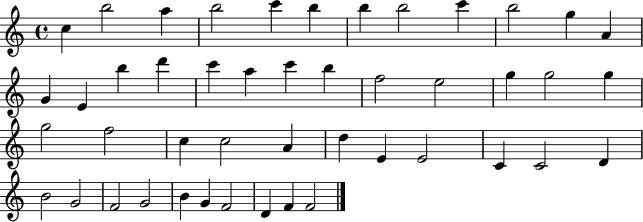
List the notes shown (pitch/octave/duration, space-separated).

C5/q B5/h A5/q B5/h C6/q B5/q B5/q B5/h C6/q B5/h G5/q A4/q G4/q E4/q B5/q D6/q C6/q A5/q C6/q B5/q F5/h E5/h G5/q G5/h G5/q G5/h F5/h C5/q C5/h A4/q D5/q E4/q E4/h C4/q C4/h D4/q B4/h G4/h F4/h G4/h B4/q G4/q F4/h D4/q F4/q F4/h